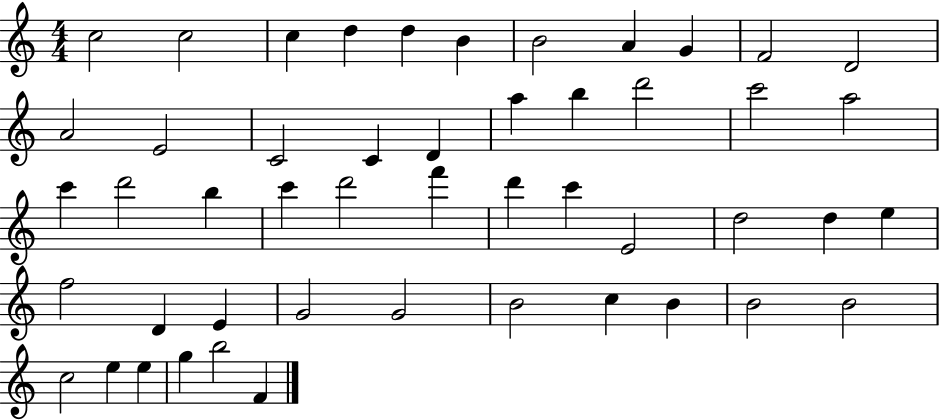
{
  \clef treble
  \numericTimeSignature
  \time 4/4
  \key c \major
  c''2 c''2 | c''4 d''4 d''4 b'4 | b'2 a'4 g'4 | f'2 d'2 | \break a'2 e'2 | c'2 c'4 d'4 | a''4 b''4 d'''2 | c'''2 a''2 | \break c'''4 d'''2 b''4 | c'''4 d'''2 f'''4 | d'''4 c'''4 e'2 | d''2 d''4 e''4 | \break f''2 d'4 e'4 | g'2 g'2 | b'2 c''4 b'4 | b'2 b'2 | \break c''2 e''4 e''4 | g''4 b''2 f'4 | \bar "|."
}